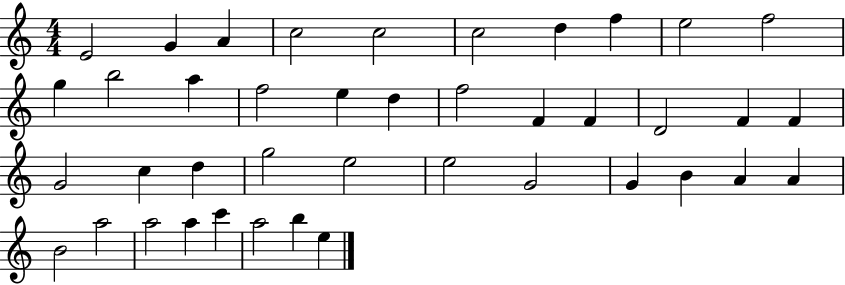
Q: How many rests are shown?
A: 0